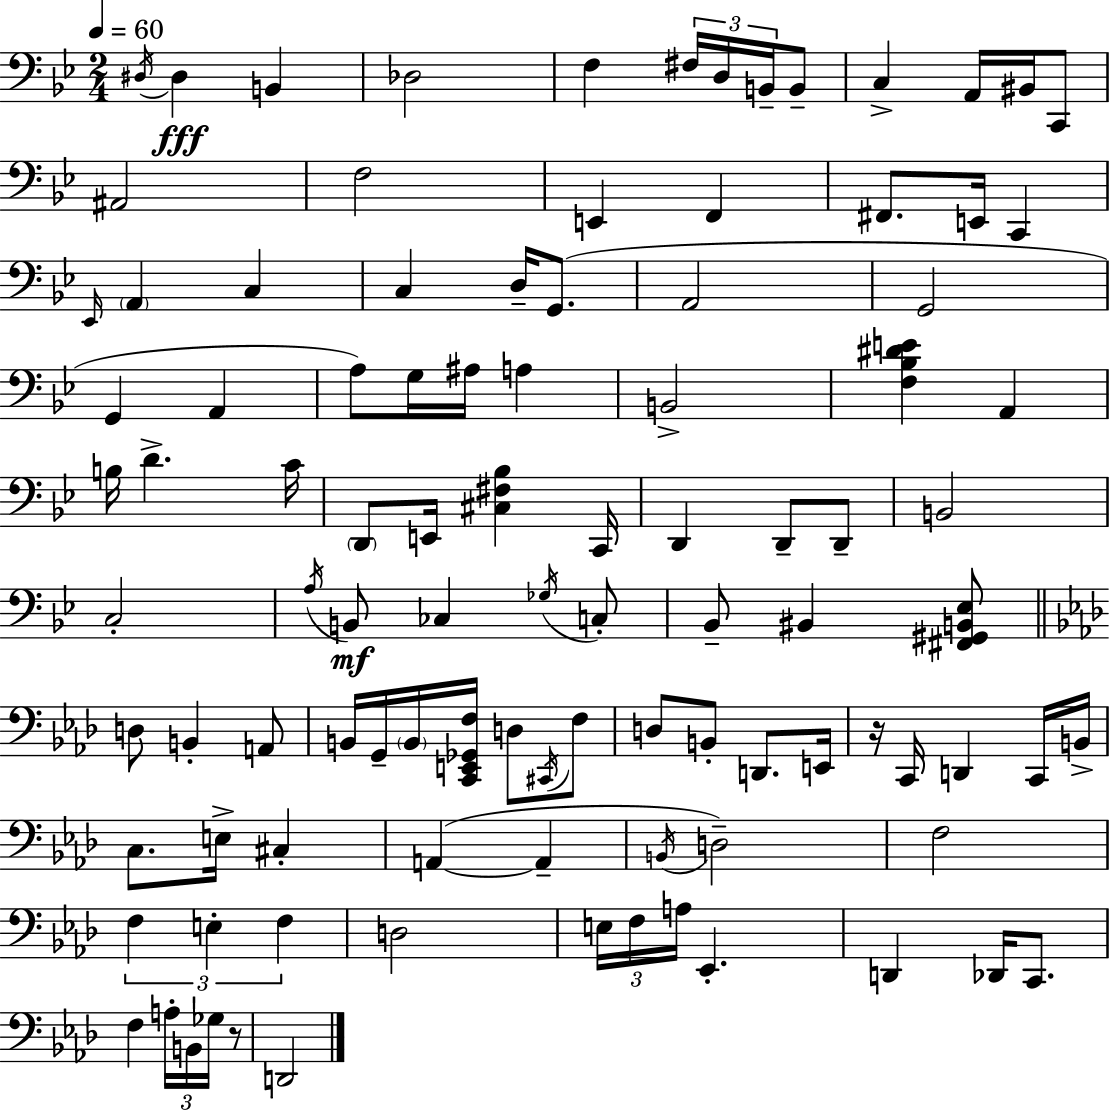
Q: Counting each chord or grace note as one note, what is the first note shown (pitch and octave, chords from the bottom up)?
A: D#3